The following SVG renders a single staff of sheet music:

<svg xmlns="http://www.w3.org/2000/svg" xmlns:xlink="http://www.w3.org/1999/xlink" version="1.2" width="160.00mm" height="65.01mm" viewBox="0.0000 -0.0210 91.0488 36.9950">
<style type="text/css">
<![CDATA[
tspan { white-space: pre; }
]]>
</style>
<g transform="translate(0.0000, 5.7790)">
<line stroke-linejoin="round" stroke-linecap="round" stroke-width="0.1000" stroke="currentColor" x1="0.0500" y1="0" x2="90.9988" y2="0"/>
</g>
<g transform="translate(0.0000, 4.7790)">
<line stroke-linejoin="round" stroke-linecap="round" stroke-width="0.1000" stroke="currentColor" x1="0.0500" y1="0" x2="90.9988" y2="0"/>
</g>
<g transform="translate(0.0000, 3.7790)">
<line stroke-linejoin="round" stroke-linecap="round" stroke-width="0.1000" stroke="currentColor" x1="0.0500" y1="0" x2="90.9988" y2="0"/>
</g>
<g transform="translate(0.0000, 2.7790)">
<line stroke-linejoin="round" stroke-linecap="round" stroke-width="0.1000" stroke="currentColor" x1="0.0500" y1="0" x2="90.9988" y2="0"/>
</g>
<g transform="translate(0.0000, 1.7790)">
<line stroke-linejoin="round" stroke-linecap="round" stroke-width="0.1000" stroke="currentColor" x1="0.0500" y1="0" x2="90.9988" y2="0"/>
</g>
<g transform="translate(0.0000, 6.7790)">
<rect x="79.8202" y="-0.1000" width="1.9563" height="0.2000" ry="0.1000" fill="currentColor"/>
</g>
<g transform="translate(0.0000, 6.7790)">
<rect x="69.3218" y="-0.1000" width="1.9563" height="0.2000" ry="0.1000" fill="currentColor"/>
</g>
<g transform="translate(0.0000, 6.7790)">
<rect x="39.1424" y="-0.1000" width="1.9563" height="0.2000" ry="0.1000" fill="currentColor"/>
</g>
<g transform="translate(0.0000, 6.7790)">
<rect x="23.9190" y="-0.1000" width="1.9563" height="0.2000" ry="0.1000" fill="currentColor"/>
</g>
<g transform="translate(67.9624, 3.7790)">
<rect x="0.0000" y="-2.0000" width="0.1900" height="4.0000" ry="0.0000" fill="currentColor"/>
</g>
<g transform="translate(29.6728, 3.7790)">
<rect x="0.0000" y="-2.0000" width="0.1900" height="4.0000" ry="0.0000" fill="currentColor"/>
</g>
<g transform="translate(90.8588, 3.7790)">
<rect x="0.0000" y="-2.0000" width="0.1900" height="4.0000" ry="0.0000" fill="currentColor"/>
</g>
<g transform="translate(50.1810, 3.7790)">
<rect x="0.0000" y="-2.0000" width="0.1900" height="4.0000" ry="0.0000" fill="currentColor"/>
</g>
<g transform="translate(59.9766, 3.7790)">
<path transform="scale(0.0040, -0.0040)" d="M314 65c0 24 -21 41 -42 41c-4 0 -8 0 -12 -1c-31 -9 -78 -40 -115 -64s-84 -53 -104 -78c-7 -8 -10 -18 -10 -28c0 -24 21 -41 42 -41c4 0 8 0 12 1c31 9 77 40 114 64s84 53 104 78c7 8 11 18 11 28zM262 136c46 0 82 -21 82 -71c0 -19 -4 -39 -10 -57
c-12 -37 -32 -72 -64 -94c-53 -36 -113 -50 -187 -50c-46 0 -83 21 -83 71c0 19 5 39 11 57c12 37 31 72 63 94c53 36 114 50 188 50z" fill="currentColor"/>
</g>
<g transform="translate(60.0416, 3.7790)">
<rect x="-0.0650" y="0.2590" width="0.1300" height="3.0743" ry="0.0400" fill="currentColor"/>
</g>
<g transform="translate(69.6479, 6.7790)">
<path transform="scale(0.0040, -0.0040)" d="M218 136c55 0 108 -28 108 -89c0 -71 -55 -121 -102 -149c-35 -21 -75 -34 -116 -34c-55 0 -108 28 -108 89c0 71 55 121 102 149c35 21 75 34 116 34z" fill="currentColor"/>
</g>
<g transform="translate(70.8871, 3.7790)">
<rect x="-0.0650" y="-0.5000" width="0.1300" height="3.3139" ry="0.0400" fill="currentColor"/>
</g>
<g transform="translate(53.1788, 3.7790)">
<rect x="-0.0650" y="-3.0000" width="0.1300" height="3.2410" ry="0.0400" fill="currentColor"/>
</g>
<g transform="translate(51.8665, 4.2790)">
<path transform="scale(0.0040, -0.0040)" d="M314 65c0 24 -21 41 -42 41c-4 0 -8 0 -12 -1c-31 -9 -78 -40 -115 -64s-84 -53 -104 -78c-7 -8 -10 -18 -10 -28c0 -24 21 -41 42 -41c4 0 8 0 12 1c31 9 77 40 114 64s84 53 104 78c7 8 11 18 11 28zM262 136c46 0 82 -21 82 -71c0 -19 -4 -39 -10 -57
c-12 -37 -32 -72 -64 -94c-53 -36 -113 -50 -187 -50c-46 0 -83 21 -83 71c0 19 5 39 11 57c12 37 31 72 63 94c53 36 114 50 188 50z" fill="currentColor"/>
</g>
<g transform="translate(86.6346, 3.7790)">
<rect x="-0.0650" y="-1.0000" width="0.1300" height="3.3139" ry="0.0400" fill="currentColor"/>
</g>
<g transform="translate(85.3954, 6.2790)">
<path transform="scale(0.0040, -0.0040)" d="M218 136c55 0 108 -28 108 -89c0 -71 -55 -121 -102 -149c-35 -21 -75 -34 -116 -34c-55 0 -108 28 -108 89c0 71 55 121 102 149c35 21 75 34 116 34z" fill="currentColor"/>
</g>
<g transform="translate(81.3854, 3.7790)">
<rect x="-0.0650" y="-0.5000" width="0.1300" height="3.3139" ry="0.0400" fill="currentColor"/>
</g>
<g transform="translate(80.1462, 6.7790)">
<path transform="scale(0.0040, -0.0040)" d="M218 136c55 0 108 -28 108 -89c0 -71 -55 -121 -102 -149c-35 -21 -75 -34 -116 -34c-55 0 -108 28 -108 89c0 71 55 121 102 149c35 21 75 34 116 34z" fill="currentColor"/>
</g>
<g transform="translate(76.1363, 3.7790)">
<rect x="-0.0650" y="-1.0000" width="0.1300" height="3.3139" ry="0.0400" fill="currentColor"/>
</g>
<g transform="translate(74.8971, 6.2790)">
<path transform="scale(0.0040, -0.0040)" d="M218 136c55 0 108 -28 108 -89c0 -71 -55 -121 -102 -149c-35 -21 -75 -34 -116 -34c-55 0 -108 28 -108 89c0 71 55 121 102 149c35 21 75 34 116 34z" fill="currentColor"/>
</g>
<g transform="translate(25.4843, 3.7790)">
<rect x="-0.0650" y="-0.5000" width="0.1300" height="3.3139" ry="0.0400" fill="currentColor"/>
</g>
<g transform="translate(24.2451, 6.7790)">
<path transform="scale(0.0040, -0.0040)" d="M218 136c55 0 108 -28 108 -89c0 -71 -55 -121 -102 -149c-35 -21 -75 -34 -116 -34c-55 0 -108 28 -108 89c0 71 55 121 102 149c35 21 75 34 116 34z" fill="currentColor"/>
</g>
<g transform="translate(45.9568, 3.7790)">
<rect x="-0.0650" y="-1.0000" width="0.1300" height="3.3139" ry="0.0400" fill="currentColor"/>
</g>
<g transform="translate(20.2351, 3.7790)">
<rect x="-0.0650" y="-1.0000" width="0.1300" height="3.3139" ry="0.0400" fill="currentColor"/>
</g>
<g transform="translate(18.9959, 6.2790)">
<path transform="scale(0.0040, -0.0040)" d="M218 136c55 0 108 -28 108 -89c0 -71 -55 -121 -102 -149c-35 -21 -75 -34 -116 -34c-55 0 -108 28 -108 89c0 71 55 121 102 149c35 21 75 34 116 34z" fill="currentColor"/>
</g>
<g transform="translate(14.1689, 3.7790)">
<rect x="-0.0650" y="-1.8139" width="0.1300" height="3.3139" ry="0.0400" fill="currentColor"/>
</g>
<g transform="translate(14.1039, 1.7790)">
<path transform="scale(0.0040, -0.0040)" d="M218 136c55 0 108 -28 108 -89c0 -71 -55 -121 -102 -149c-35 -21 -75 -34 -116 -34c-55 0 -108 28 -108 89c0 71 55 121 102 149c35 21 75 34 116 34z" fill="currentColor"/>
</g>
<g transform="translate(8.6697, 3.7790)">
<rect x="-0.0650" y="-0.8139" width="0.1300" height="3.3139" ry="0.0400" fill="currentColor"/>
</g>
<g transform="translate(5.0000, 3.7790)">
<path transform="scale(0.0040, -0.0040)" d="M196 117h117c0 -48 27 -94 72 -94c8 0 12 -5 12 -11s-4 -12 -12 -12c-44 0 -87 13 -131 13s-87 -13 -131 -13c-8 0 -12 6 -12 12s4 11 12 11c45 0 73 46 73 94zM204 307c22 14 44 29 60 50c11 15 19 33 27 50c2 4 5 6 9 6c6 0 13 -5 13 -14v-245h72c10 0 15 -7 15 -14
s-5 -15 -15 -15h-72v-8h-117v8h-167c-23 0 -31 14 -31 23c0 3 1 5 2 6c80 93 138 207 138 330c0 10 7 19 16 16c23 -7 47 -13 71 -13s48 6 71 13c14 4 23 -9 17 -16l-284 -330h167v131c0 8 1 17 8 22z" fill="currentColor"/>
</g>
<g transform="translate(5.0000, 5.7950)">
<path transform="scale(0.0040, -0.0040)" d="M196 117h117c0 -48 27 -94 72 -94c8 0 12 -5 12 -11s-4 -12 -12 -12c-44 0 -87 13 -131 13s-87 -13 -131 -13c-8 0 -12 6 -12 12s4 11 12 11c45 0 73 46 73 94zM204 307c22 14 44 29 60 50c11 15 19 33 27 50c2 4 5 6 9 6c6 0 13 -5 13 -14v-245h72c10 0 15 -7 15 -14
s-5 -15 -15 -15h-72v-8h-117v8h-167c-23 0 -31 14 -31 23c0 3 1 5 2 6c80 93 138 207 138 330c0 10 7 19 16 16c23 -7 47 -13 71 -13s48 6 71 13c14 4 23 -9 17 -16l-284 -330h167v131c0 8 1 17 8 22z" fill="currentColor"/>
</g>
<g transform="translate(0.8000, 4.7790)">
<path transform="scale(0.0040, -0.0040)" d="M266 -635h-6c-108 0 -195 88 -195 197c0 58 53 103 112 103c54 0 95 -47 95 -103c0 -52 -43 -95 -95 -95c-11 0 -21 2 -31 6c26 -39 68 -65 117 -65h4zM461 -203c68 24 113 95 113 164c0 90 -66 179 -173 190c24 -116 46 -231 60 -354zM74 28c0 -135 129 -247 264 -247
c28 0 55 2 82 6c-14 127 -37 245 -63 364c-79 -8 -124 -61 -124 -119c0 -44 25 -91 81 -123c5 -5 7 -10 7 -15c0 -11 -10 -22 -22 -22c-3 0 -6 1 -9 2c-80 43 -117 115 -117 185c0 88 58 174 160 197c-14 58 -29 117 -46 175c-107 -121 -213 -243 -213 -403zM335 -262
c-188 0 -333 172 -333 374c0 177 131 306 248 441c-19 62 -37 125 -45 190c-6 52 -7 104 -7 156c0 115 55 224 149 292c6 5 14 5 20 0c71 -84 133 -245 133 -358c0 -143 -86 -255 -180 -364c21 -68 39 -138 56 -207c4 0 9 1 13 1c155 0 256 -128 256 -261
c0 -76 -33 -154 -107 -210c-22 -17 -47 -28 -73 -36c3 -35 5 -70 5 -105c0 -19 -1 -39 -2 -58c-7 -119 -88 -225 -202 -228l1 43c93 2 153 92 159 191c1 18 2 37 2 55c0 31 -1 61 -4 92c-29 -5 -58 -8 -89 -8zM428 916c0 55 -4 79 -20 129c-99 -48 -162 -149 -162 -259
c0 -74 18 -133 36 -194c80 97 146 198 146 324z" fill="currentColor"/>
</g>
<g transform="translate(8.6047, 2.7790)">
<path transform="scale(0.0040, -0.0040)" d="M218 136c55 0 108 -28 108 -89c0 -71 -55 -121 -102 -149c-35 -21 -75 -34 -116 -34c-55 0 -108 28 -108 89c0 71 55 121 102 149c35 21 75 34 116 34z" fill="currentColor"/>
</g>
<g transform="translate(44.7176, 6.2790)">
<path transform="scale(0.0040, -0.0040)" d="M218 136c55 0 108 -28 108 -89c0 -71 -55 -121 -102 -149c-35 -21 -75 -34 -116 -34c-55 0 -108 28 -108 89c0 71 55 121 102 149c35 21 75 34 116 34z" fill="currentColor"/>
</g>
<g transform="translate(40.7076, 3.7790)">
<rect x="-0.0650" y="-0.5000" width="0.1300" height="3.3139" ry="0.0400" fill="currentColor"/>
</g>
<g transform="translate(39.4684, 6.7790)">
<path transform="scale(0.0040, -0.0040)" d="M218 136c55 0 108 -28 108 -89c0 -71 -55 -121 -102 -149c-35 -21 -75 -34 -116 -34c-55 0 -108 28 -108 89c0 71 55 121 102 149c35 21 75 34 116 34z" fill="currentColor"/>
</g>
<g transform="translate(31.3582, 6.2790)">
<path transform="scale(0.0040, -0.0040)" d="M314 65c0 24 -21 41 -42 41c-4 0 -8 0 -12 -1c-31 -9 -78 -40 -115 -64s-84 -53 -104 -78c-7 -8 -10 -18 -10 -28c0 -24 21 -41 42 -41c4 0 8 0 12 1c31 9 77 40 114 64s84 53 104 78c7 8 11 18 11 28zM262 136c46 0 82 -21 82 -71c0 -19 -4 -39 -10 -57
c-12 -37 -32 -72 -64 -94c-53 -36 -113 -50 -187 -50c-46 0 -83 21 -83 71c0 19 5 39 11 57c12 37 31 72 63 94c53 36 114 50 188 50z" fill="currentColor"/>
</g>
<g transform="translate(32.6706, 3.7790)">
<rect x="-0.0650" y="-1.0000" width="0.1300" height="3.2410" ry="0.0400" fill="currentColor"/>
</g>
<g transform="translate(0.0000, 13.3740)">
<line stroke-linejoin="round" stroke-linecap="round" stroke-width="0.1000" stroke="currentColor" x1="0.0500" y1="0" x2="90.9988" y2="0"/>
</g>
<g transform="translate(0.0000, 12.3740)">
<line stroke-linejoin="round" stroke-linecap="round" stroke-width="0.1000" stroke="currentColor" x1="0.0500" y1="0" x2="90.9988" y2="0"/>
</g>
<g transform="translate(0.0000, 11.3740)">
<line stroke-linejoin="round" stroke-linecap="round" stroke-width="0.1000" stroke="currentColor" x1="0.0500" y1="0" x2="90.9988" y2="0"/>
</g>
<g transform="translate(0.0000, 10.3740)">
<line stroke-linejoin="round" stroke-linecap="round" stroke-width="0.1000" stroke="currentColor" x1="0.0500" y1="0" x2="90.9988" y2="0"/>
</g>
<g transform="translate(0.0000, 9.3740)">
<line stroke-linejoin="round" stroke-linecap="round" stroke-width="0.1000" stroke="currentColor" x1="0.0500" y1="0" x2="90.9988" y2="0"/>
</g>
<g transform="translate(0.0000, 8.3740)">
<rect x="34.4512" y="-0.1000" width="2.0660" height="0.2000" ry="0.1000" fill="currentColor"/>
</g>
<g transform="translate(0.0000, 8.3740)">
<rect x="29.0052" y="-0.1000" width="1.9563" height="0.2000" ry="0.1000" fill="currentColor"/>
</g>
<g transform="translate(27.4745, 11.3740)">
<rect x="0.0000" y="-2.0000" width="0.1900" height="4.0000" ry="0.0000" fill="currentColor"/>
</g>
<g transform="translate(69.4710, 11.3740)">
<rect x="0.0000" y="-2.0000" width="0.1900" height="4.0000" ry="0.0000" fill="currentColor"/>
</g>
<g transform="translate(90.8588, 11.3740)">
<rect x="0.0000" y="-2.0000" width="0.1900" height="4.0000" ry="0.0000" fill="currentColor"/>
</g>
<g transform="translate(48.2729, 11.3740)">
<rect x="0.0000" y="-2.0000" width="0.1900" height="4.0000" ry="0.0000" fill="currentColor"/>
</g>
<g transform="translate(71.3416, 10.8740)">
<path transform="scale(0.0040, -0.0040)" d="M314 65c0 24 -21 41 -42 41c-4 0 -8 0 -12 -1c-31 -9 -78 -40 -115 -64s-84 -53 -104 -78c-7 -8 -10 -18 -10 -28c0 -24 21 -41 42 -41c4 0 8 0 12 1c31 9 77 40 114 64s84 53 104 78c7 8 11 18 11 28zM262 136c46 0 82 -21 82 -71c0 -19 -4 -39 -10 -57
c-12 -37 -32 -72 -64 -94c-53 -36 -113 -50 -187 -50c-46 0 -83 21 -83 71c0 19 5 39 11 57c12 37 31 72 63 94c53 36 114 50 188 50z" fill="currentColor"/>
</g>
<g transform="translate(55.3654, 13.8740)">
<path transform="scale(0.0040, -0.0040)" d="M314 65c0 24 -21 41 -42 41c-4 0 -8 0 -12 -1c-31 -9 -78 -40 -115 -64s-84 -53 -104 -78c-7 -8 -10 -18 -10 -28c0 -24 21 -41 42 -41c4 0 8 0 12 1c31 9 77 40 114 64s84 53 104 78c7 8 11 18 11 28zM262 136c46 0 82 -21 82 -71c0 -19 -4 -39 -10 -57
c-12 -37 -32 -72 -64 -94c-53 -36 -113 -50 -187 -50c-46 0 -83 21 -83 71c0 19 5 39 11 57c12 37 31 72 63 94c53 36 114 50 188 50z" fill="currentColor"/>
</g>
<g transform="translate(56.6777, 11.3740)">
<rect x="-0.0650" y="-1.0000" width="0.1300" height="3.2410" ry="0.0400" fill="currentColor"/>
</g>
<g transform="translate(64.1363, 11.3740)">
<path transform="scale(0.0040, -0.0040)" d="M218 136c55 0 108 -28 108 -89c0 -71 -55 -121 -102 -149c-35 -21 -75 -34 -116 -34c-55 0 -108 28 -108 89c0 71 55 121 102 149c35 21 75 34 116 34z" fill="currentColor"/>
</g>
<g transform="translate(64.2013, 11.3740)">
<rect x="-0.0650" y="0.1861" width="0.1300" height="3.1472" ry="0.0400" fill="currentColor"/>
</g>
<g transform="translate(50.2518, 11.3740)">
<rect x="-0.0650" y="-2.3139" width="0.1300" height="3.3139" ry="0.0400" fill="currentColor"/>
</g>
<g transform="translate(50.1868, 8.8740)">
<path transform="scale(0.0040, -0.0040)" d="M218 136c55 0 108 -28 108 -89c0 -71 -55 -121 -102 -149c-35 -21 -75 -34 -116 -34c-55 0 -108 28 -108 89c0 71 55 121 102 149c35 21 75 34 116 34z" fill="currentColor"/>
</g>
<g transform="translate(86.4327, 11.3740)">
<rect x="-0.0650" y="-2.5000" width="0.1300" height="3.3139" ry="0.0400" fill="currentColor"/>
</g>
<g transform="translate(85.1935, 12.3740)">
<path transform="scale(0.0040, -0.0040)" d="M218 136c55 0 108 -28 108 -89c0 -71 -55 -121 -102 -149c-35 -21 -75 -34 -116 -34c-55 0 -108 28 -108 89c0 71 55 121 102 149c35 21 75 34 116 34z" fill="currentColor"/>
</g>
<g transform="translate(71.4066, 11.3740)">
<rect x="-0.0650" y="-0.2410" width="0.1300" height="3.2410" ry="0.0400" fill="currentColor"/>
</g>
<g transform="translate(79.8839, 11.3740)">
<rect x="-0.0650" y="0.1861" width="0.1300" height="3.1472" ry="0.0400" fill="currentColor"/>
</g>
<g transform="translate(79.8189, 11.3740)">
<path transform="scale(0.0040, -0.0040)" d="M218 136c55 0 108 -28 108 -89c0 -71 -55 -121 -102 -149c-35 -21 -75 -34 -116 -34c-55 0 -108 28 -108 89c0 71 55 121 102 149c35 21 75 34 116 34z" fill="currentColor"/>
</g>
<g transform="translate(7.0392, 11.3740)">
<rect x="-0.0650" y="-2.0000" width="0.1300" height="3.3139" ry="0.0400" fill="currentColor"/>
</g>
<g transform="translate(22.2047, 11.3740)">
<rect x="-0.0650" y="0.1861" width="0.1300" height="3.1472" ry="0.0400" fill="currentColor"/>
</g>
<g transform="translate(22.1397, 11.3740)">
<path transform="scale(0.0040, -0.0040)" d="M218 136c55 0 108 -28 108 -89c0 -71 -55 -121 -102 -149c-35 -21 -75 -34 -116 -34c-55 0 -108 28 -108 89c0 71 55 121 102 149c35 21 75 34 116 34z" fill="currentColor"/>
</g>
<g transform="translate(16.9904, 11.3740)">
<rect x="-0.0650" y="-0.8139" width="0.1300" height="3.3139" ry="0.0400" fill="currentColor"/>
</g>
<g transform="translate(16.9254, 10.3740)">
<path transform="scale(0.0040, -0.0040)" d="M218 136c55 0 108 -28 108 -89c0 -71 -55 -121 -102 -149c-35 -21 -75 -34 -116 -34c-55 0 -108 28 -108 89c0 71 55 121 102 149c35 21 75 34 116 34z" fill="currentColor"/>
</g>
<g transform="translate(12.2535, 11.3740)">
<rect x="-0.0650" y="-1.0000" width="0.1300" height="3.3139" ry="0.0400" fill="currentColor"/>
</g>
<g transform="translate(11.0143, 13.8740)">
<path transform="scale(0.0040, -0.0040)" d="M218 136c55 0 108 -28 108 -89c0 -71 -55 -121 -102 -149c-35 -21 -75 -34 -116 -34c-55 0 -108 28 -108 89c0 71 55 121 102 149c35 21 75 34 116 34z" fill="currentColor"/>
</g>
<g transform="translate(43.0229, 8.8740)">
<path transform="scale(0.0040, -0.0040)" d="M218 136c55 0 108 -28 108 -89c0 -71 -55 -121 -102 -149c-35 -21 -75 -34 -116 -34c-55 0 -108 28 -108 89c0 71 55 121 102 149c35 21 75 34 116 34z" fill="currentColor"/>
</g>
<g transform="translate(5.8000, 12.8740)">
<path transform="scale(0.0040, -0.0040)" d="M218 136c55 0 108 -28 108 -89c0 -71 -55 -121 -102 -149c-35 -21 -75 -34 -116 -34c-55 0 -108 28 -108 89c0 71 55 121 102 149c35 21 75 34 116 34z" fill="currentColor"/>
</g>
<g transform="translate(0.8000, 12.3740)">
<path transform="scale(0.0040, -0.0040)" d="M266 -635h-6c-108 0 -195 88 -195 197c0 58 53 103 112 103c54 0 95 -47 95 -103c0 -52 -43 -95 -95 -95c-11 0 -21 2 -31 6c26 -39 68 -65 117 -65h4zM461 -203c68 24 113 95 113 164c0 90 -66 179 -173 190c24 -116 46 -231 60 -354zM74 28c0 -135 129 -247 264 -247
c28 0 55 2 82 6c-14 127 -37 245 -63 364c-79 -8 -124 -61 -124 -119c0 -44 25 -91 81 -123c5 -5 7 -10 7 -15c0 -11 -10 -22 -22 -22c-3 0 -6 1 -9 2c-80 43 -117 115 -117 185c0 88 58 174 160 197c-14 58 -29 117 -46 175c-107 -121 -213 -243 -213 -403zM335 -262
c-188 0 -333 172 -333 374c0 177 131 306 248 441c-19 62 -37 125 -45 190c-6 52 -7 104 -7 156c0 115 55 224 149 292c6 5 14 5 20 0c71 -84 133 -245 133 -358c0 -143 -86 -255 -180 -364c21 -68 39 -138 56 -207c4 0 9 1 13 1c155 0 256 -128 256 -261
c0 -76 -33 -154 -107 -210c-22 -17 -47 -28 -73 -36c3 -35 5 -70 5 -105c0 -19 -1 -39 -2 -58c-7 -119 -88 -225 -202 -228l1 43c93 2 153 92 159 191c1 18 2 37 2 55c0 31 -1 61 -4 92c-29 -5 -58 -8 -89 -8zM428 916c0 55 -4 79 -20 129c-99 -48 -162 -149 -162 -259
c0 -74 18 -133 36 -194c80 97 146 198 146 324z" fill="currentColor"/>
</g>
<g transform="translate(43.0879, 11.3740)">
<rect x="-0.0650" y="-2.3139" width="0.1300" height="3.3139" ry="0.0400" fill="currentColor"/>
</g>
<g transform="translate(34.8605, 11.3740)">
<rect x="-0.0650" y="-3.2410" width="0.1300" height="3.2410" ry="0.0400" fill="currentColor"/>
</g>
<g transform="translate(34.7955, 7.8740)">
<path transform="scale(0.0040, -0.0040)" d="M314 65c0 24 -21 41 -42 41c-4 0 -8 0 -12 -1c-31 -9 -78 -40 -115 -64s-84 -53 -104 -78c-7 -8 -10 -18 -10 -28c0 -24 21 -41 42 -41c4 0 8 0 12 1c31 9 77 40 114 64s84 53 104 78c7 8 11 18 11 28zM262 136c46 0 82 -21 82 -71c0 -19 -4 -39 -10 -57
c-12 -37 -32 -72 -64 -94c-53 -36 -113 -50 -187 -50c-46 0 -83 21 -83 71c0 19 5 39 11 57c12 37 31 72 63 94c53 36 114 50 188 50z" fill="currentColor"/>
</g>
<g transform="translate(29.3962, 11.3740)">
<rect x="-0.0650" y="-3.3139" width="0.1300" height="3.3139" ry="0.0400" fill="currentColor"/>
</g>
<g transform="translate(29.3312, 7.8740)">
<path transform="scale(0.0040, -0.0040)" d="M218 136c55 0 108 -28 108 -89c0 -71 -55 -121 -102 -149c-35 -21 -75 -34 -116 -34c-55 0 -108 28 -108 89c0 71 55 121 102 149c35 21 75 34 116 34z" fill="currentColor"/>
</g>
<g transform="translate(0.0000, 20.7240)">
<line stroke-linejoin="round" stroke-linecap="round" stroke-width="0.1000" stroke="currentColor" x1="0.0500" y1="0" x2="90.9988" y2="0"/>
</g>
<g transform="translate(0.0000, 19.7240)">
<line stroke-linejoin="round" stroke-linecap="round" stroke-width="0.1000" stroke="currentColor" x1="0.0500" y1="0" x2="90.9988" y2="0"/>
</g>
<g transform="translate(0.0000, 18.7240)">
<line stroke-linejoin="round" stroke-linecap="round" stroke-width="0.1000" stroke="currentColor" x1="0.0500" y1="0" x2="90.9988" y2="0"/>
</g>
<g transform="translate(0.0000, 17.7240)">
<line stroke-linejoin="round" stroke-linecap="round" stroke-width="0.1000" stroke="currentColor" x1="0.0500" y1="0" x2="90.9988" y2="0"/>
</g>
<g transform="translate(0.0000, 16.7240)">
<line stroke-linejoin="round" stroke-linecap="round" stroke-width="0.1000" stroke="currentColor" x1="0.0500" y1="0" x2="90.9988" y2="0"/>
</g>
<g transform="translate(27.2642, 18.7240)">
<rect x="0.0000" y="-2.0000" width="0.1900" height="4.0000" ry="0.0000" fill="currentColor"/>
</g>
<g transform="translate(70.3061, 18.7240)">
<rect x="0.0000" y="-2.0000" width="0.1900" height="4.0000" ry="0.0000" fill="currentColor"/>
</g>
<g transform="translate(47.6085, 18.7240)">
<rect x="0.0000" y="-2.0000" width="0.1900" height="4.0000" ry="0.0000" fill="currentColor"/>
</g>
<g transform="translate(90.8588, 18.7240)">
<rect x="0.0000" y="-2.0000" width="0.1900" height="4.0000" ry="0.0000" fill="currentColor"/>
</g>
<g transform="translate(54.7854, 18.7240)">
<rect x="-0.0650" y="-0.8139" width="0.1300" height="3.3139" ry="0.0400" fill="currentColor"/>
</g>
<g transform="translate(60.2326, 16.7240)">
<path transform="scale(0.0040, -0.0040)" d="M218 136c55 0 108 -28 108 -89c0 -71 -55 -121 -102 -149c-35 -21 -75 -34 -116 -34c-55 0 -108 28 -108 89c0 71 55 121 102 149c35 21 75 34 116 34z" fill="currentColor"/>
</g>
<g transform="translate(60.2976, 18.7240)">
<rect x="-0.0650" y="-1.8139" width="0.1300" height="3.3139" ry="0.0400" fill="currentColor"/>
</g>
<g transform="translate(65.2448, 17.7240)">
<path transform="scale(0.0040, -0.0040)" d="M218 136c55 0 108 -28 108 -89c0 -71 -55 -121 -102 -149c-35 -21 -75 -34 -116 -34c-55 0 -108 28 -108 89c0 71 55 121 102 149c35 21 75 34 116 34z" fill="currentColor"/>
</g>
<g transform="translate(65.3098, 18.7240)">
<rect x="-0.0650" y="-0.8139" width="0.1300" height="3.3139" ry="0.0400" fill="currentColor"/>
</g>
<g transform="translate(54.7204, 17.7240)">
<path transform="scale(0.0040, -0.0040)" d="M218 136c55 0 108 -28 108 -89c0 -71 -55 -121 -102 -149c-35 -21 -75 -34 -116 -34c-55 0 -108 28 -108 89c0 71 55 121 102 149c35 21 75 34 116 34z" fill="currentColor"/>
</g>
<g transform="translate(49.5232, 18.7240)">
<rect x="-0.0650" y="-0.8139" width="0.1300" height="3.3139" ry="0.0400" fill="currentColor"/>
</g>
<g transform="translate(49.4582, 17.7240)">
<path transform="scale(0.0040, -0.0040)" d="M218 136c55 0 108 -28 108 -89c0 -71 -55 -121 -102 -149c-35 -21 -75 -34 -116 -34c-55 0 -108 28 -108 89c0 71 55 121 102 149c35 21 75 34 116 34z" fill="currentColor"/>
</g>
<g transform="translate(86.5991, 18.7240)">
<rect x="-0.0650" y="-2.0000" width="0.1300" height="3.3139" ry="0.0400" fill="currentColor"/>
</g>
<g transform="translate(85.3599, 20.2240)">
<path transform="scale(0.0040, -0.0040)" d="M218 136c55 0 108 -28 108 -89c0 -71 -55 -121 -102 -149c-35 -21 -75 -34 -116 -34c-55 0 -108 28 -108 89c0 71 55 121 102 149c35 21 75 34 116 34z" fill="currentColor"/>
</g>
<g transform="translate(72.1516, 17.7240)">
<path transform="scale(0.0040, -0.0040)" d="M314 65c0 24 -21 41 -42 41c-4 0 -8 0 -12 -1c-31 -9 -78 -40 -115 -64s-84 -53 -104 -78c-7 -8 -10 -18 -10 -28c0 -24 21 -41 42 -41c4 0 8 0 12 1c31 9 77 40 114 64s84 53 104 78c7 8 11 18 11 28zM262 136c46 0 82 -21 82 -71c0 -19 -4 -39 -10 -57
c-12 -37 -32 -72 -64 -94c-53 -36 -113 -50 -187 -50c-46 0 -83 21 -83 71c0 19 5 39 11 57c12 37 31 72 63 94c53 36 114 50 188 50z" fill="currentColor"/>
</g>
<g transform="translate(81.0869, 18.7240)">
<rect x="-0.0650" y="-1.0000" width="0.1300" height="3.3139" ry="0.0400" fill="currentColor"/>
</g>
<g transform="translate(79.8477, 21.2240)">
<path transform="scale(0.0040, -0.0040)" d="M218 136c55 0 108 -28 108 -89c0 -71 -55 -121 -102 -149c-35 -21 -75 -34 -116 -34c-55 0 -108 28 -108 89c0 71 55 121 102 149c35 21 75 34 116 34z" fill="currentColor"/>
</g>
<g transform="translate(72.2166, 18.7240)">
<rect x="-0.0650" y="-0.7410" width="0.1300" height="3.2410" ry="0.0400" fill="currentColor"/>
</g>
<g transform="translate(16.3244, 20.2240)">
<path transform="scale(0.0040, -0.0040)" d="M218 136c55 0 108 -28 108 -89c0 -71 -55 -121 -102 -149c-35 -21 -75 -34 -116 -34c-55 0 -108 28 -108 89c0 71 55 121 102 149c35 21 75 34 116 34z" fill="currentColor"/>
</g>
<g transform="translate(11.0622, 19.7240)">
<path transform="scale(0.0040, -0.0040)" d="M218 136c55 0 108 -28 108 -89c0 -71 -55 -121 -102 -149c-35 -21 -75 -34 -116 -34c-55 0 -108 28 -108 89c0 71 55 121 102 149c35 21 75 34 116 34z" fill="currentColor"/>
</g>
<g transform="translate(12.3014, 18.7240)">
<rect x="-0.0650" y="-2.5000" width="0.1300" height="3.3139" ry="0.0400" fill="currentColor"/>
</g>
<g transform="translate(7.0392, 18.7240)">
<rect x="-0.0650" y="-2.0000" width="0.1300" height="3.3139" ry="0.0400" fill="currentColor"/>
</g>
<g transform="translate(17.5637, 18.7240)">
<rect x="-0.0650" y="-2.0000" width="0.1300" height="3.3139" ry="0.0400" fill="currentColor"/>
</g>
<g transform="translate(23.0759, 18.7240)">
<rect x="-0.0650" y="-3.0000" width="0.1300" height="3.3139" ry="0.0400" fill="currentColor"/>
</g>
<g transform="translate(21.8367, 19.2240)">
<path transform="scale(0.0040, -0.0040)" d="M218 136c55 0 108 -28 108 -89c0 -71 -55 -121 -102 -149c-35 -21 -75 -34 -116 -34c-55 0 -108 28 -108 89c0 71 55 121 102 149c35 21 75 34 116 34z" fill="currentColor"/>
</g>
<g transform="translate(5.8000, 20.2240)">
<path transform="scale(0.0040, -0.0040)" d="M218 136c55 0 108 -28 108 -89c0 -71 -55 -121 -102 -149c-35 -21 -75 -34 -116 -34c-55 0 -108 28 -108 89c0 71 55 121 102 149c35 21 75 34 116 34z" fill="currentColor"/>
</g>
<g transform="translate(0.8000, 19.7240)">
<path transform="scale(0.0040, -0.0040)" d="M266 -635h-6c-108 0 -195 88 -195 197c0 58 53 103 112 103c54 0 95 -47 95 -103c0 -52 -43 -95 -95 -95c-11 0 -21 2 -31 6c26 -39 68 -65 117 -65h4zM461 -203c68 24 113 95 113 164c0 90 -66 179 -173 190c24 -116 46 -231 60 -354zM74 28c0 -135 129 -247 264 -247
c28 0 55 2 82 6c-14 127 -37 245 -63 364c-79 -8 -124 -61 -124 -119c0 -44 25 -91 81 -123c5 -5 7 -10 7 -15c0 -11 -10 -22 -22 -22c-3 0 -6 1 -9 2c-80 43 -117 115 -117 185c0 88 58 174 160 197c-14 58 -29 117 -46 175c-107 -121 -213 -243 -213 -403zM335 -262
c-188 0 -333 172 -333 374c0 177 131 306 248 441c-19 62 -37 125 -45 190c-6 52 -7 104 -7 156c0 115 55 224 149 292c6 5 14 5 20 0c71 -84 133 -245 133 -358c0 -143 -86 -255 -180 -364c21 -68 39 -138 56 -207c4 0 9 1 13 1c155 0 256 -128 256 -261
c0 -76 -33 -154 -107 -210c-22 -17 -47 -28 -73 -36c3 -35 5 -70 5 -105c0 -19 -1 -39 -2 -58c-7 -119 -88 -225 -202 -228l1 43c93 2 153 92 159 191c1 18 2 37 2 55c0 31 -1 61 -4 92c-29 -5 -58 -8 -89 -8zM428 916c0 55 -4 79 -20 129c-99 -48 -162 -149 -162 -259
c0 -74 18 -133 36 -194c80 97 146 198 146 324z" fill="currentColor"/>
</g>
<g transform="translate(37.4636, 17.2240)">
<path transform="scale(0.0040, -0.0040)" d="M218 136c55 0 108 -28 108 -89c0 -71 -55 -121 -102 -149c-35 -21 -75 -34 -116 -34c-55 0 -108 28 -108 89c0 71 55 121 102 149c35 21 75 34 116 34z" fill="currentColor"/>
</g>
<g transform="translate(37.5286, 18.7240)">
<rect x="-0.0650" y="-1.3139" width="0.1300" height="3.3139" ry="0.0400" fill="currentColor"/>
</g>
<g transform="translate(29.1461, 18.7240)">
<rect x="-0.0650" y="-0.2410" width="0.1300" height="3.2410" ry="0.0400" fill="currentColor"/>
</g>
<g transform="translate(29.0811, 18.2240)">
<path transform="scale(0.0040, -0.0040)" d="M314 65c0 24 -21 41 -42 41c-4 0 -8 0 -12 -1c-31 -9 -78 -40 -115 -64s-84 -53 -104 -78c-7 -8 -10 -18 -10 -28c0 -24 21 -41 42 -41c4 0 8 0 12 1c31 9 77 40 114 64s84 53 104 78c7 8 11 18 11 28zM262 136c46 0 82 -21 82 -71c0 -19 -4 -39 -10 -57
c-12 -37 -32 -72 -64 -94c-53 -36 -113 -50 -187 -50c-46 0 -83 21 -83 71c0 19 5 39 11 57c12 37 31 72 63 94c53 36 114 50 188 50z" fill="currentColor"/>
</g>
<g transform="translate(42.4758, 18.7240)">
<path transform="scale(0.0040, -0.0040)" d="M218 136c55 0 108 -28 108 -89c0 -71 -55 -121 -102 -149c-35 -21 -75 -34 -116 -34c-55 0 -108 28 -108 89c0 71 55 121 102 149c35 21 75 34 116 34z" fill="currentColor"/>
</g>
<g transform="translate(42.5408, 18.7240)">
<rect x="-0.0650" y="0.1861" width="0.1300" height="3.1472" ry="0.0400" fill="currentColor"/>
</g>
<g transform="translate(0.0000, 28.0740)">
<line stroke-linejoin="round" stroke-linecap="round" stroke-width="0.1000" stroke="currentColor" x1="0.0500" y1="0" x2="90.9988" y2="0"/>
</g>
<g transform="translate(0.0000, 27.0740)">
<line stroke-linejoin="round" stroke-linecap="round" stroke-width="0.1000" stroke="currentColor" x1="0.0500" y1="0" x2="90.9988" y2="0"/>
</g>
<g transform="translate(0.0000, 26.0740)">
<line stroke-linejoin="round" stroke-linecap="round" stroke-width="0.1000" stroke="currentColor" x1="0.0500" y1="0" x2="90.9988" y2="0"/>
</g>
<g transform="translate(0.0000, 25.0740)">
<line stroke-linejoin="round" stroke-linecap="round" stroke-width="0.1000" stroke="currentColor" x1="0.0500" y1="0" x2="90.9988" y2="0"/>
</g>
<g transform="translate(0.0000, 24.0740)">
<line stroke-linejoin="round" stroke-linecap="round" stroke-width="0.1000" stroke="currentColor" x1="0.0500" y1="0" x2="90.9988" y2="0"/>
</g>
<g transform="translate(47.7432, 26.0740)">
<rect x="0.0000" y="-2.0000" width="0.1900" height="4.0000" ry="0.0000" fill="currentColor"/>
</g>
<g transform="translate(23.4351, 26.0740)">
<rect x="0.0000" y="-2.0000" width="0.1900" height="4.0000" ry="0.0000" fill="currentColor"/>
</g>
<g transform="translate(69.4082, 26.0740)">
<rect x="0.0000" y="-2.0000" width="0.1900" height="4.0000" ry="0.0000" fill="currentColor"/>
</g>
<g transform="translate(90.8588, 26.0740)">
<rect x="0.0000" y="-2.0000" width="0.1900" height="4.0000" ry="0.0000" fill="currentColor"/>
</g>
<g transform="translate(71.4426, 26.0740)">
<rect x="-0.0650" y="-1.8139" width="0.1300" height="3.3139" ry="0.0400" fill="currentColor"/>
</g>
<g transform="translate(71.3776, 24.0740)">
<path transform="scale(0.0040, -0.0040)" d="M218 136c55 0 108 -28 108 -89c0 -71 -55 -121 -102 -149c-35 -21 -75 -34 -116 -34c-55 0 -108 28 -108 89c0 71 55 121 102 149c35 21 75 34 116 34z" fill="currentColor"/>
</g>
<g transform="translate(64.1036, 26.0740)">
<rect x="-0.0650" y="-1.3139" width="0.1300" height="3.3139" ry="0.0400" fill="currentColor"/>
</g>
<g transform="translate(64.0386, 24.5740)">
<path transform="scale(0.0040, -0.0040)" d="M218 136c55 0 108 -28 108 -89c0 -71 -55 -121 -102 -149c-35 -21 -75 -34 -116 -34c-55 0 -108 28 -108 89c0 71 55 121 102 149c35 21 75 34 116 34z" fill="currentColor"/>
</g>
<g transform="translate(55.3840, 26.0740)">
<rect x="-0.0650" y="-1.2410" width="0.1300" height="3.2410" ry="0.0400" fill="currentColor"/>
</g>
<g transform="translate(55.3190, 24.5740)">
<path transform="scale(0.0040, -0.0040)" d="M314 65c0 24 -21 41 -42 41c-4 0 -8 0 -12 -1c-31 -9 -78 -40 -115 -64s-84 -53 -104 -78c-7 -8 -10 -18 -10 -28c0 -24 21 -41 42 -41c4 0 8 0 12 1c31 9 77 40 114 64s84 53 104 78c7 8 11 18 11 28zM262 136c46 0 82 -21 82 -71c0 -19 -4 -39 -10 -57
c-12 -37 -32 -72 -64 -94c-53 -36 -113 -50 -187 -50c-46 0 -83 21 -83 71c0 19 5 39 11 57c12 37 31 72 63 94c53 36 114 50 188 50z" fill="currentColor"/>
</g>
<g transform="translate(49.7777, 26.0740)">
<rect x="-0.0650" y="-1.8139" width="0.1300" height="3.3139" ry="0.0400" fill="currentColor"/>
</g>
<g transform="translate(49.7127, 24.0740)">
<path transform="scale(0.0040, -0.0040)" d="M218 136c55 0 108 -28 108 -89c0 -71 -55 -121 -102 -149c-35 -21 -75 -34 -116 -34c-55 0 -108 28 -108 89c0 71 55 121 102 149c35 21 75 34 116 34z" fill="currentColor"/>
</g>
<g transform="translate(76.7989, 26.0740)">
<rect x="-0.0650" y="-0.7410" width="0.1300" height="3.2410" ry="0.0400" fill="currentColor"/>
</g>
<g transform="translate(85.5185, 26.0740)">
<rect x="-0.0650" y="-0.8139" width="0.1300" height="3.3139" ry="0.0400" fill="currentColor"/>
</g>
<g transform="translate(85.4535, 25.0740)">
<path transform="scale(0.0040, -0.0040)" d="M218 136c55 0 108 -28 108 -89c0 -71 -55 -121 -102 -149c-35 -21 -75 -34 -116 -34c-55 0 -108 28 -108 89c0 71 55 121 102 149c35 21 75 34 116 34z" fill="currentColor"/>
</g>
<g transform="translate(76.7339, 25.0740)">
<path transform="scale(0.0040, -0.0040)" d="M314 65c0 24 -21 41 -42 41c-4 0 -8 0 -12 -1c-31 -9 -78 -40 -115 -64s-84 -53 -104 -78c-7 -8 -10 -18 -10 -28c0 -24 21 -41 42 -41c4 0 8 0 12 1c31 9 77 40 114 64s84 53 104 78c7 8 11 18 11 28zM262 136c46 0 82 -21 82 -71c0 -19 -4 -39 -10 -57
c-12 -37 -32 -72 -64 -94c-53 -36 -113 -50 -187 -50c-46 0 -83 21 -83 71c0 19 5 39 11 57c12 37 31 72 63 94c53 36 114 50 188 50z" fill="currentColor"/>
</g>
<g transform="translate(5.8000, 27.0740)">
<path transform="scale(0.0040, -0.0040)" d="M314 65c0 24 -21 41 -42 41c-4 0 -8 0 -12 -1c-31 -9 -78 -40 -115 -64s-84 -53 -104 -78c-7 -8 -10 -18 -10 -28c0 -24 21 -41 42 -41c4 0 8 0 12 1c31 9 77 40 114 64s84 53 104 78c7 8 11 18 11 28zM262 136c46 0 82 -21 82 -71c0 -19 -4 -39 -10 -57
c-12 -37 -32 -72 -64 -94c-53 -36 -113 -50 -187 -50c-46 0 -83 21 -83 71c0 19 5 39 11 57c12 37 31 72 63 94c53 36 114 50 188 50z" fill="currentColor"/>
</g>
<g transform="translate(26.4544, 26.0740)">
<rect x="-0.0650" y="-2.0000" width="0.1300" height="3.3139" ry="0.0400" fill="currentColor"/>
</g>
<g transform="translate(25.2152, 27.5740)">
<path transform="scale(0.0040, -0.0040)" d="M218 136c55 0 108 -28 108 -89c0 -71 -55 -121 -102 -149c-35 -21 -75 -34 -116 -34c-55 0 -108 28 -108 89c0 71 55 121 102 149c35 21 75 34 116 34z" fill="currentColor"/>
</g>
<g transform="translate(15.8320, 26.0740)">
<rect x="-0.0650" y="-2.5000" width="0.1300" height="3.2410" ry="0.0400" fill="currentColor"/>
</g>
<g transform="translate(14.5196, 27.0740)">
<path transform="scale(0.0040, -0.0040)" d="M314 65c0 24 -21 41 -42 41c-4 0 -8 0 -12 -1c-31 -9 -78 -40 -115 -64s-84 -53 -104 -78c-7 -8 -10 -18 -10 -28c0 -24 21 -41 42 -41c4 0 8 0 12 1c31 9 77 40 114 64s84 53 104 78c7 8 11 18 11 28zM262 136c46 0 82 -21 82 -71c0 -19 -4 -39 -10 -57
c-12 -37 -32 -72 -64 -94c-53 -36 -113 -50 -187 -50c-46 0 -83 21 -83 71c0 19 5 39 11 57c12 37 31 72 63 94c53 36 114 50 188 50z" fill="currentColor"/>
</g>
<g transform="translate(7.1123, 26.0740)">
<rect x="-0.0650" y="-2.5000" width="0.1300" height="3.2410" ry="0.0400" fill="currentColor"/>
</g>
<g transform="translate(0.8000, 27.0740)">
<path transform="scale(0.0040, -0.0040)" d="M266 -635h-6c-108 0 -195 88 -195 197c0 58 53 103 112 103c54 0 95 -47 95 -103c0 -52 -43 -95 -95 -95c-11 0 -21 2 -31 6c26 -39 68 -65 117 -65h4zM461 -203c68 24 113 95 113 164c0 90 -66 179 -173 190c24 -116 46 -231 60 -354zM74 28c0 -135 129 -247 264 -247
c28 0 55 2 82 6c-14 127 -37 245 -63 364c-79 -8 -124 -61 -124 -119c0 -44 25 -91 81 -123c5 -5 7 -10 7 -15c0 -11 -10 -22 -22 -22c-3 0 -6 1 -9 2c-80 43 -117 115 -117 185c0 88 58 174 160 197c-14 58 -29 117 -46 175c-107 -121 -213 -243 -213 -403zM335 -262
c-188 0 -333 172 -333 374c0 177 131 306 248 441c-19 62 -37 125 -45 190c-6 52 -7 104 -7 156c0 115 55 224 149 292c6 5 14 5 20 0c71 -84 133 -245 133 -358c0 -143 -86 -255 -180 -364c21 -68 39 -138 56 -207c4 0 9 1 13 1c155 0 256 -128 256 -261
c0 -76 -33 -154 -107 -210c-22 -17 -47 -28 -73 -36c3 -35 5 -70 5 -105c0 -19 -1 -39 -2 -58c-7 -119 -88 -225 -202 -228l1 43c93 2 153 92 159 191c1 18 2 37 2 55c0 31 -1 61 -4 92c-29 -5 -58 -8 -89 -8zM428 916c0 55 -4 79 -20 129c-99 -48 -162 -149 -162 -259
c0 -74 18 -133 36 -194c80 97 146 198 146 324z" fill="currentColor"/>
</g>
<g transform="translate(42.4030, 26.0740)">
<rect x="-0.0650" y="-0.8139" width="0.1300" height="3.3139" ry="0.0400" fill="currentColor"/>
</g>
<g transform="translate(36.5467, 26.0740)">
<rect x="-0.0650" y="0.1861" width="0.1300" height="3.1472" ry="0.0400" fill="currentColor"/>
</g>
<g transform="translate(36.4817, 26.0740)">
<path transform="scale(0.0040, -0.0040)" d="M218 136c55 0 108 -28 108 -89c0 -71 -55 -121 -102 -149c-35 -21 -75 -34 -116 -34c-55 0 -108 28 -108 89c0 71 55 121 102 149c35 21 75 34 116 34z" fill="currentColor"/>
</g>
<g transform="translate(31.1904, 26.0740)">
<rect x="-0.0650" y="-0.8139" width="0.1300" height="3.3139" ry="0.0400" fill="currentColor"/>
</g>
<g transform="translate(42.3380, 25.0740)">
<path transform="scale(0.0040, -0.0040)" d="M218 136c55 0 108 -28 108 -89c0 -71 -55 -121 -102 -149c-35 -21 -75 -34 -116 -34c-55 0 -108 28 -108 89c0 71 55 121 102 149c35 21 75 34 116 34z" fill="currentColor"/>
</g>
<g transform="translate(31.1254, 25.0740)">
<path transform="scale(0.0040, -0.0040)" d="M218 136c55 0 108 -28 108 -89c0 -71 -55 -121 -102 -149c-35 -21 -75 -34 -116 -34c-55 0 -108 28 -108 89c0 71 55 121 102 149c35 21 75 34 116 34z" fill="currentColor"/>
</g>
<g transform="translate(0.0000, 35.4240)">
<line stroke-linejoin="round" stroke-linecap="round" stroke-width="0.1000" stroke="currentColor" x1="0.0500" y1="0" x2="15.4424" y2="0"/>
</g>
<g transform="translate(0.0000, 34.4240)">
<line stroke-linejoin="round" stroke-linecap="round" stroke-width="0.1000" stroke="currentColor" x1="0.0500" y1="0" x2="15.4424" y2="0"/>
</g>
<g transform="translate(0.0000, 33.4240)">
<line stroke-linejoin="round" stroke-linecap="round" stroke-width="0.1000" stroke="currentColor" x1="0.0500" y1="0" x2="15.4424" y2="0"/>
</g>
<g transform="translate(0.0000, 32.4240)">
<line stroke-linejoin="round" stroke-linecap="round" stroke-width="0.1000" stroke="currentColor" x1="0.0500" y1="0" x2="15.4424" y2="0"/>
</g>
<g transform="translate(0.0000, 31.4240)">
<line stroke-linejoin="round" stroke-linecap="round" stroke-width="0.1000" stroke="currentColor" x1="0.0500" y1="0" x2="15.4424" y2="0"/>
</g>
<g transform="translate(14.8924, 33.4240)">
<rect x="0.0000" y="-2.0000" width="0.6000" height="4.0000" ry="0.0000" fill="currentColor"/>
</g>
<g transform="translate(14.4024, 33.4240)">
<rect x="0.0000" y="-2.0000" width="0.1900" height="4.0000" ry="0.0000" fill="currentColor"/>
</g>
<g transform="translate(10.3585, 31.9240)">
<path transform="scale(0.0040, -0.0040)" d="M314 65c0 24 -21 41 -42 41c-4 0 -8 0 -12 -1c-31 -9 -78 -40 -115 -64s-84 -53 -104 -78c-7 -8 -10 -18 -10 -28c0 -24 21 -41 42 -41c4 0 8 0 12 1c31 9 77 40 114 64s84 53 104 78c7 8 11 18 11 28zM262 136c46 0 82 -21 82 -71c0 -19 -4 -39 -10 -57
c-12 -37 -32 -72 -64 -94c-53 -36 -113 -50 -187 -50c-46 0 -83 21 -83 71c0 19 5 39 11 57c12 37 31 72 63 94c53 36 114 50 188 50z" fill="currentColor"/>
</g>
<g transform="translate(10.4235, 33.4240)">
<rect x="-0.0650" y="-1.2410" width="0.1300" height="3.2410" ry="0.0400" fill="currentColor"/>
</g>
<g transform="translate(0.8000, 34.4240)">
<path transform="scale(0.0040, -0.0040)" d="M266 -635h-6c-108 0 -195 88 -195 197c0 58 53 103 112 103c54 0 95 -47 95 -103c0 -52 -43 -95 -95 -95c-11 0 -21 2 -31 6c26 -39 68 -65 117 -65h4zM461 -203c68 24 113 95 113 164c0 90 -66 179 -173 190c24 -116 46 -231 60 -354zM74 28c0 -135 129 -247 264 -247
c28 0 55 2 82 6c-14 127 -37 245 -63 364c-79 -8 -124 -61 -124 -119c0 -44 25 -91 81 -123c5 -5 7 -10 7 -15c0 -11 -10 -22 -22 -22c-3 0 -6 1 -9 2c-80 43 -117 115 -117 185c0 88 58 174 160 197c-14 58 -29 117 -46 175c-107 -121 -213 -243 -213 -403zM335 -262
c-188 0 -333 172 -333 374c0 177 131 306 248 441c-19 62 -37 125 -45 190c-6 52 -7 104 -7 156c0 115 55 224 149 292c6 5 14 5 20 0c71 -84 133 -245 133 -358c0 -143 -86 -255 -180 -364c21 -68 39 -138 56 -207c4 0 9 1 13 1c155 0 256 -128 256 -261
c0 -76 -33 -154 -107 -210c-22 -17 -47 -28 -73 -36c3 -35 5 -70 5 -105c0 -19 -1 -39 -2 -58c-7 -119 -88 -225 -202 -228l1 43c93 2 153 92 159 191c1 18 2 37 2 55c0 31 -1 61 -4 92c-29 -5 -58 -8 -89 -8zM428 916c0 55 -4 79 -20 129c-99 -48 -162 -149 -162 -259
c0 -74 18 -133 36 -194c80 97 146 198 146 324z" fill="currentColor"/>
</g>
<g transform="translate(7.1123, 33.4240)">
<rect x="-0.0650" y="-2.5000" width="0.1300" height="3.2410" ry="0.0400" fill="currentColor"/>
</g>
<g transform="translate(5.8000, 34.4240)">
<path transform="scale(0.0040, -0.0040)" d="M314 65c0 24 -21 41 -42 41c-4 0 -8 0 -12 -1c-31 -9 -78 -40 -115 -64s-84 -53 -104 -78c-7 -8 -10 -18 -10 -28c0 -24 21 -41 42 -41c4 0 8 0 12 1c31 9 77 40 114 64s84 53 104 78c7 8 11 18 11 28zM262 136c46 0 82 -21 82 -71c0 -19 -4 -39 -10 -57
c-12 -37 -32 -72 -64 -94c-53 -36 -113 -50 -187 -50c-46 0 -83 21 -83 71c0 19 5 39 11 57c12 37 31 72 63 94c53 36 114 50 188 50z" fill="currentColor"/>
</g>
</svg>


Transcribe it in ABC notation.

X:1
T:
M:4/4
L:1/8
K:C
d2 f2 D2 C2 | D4 C2 D2 | A4 B4 | C2 D2 C2 D2 |
F2 D2 d2 B2 | b2 b4 g2 | g2 D4 B2 | c4 B2 G2 |
F2 G2 F2 A2 | c4 e2 B2 | d2 d2 f2 d2 | d4 D2 F2 |
G4 G4 | F2 d2 B2 d2 | f2 e4 e2 | f2 d4 d2 |
G4 e4 |]